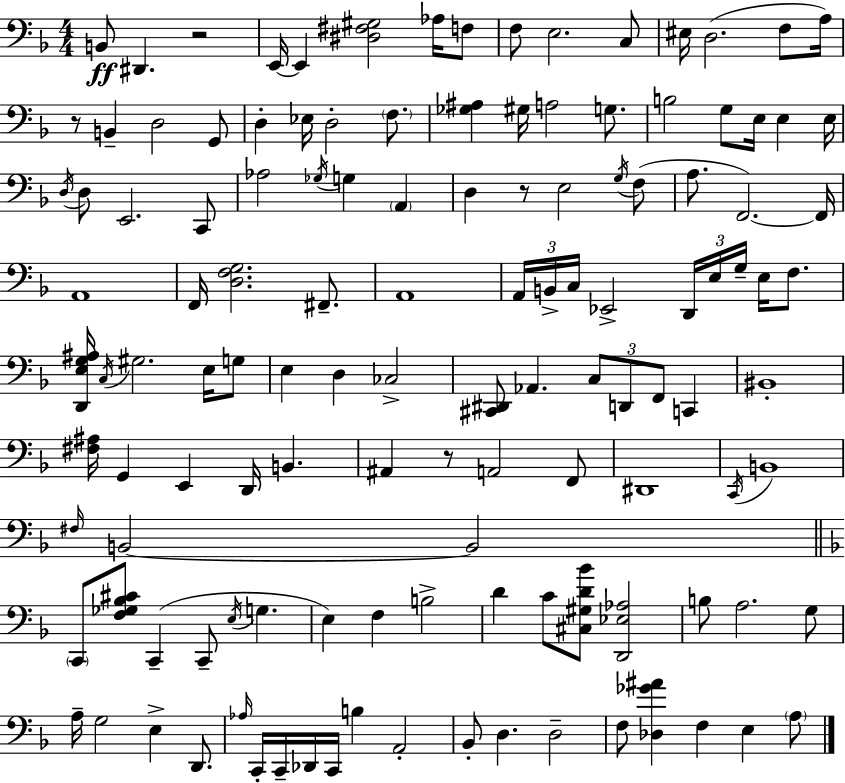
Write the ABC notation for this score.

X:1
T:
M:4/4
L:1/8
K:Dm clef=bass
!ff!=B,, ^D,,3 z4 | E,,/2- E,,2 [^D,^F,^G,]4 _A,/2 =F, | F, E,6 C, | ^E,/2 (D,6 F, A,/2) |
z !tenuto!=B,,2 D,4 G,, | .D,2 _E,/2 .D,4 F,3/2 | [_G,^A,]2 ^G,/2 =A,4 =G,3/2 | =B,4 G, E,/2 E,2 E,/2 |
{/D,/2} D, E,,6 C,, | _A,4 {/_G,/2} =G,2 =A,,2 | D,2 z E,4 {/G,/2} (F, | A,3/2 F,,6-) F,,/2 |
A,,8 | F,,/2 [D,F,G,]6 !tenuto!^F,,3/2 | A,,8 | (3A,,/2 !accent!=B,,/2 C,/2 !accent!_E,,4 (3D,,/2 =E,/2 !tenuto!G,/2 =E,/2 F,3/2 |
[D,,E,G,^A,]/2 {/C,/2} ^G,6 E,/2 =G, | E,2 D,2 !accent!_C,4 | [^C,,^D,,] _A,,3 (3=C, =D,, F,, =C,,2 | .^B,,8 |
[^F,^A,]/2 G,,2 E,,2 D,,/2 =B,,3 | ^A,,2 z =A,,4 F,, | ^D,,8 | {/C,,/2} =B,,8 |
{^F,/2} =B,,4- =B,,4 ||
K:F clef=bass
C,, [F,_G,B,^C] (!tenuto!=C,,2 !tenuto!=C,, {/E,/2} =G,3 | E,2) F,2 !accent!=B,4 | D2 C [^C,^G,DB] [D,,_E,_A,]4 | =B, A,6 G, |
!tenuto!A,/2 G,4 !accent!E,2 D,,3/2 | {_A,/2} .C,,/2 !tenuto!C,,/2 _D,,/2 C,,/2 =B,2 .=A,,4 | .B,, D,3 !tenuto!D,4 | F, [_D,_G^A]2 F,2 E,2 =A, |]